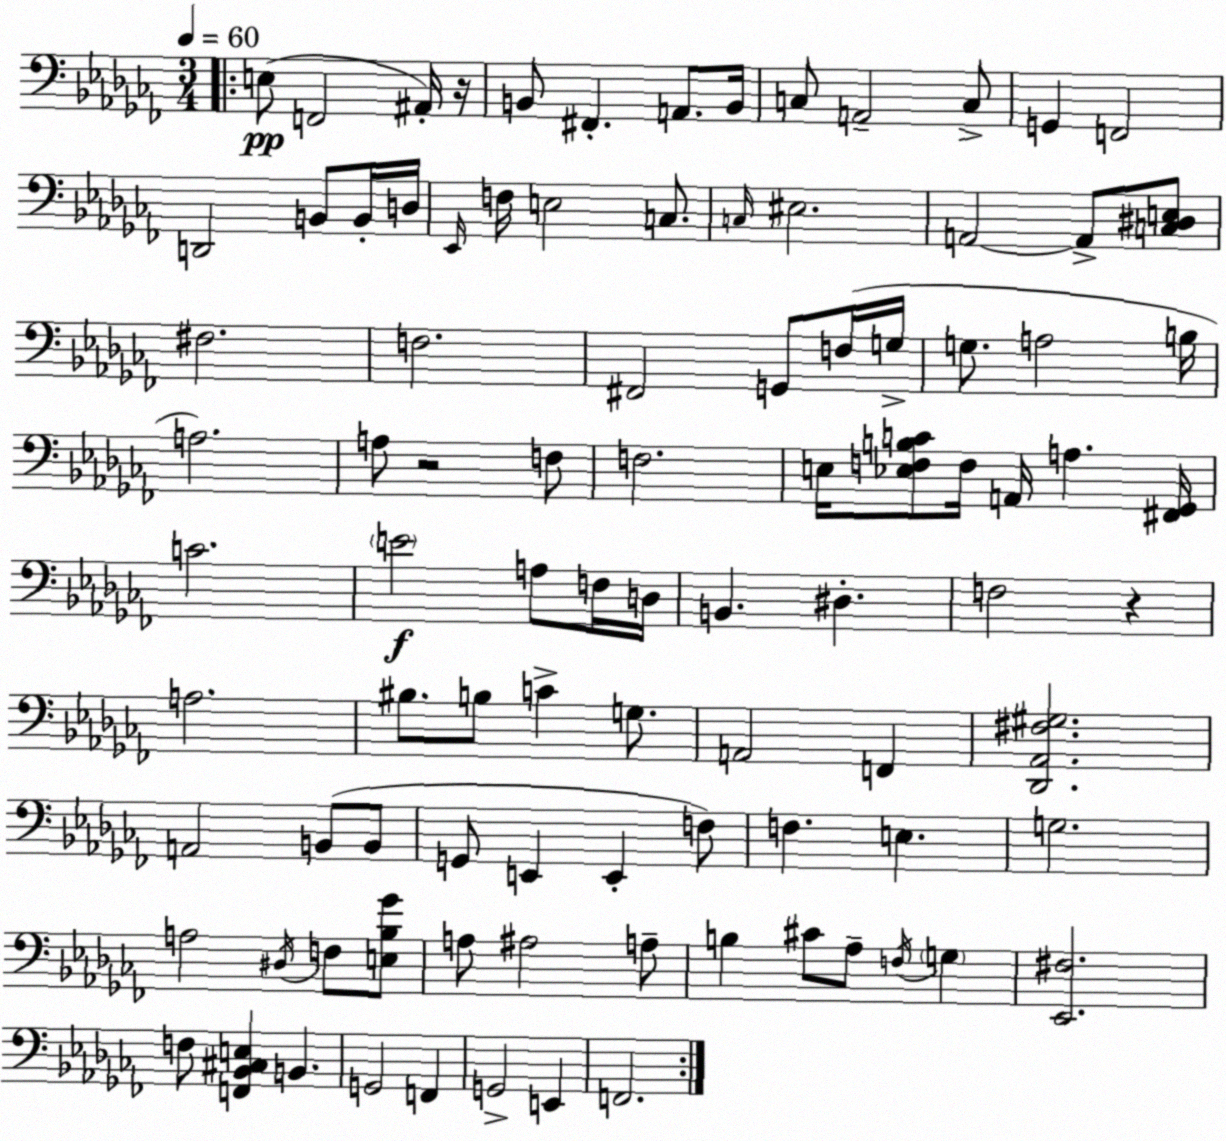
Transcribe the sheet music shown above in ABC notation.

X:1
T:
M:3/4
L:1/8
Q:1/4=60
K:Abm clef=bass
|: (!pp!=E, =F,,4 .^A,,/2) z/2 | =B,, .^F,,3 =A,,3/2 =B,,/2 | =C, !tenuto!=A,,4 !accent!=C, | =G,,2 =F,,4 |
=D,,4 =B,, .=B,,/2 =D,/2 | {E,,/2} =F,/2 =E,4 =C,3/2 | {=C,/2} ^E,6 | =A,,4- !accent!=A,, [=C,^D,=E,] |
^F,6 | =F,6 | ^F,,4 =G,, (=F,/2 !accent!=G,/2 | =G,3/2 =A,4 =B,/2 |
=A,6) | =A, z4 =F, | =F,6 | =E,/2 [_E,=F,=B,=C] =F,/2 =A,,/2 =A,3 [^F,,G,,]/2 |
=C6 | !f!=E4 =A, =F,/2 =D,/2 | =B,,3 .^D,3 | =F,4 z2 |
=A,6 | ^B,3/2 =B, !accent!=C2 =G,3/2 | =A,,4 =F,,2 | [D,,A,,^F,^G,]6 |
=A,,4 (=B,, =B,, | =G,, =E,,2 .=E,,2 =F,) | =F,3 =E,3 | =G,6 |
=A,4 {/^D,/2} =F, [=E,B,G] | =A, ^A,4 !tenuto!=A, | =B,2 ^C !tenuto!A, {/=F,/2} =G,2 | [E,,^F,]6 |
=F, [=F,,B,,^C,=E,]2 =B,,3 | =G,,4 =F,,2 | !accent!=G,,4 =E,,2 | =F,,6 :|